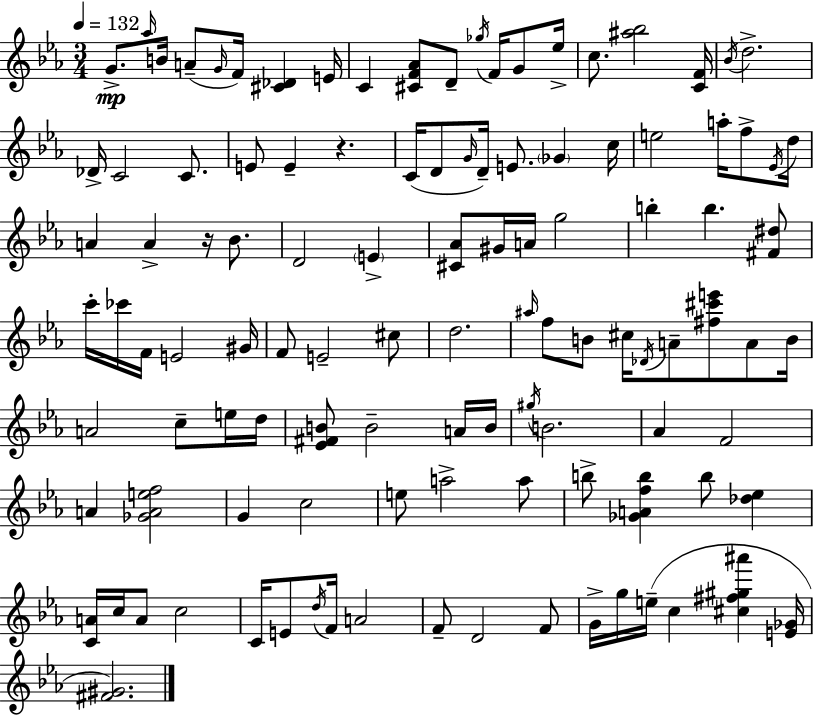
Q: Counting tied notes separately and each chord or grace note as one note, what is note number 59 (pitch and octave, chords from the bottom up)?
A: A#5